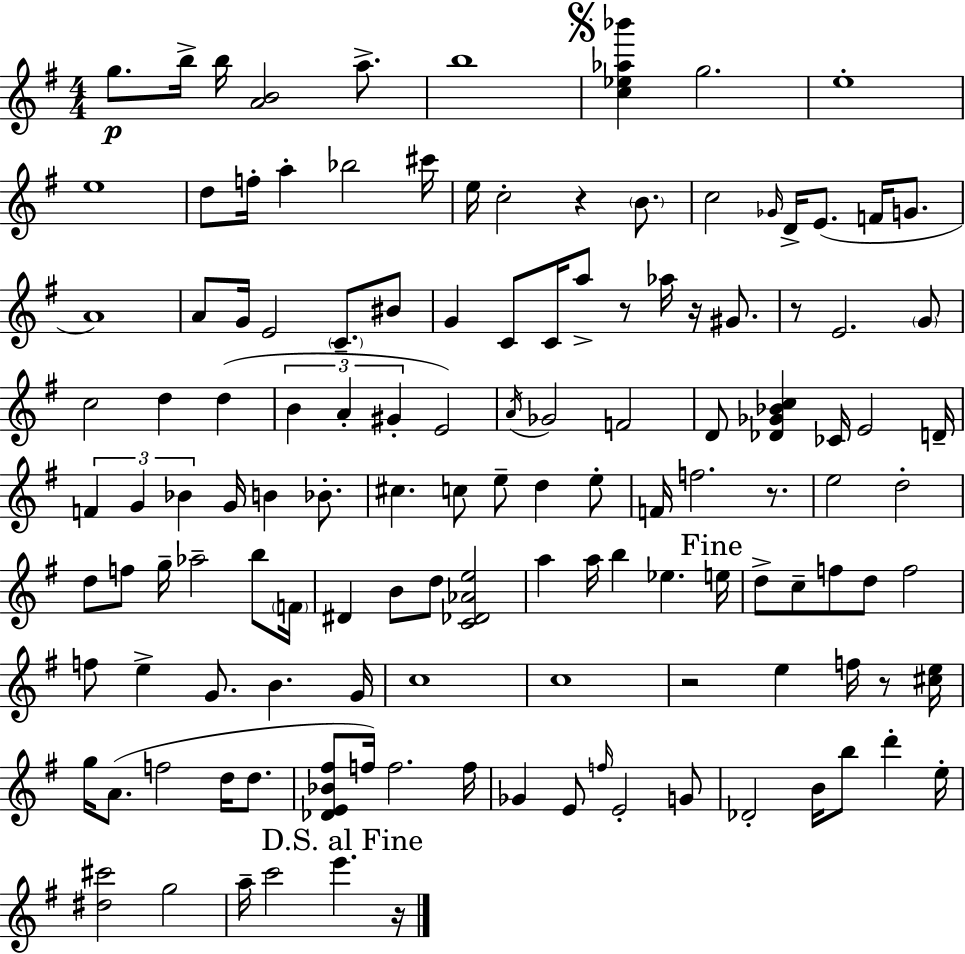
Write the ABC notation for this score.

X:1
T:
M:4/4
L:1/8
K:G
!p!g3/2 !accent!b/2 b/2 [AB]4 !accent!a3/2 | b8 !segno!| [c_e_a_b']2 g6 | .e8 |
e8 | d .=f/2 .a2 _b4 ^c'/2 | e/2 .c4 z2 B3/2 | c4 {_G/2} !accent!D/2 (E3/2 =F/2 =G3/2 |
A8) | A G/2 E4 !tenuto!C3/2 ^B | G2 C C/2 !accent!a z _a/2 z/2 ^G3/2 | z E6 G |
c4 d2 (d2 | (3B2 .A2 .^G2 E4) | {/A/2} _G4 =F4 | D [_D_G_Bc]2 _C/2 E4 !tenuto!=D/2 |
(3=F2 G2 _B2 G/2 =B2 ._B3/2 | ^c3 =c !tenuto!e d2 .e | =F/2 =f6 z3/2 | e4 .d4 |
d =f !tenuto!g/2 !tenuto!_a4 b =F/2 | ^D2 B =d [C_D_Ae]4 | a2 a/2 b2 _e3 =e/2 "^Fine"| !accent!d !tenuto!c =f d =f4 |
=f !accent!e2 G3/2 B3 G/2 | c8 | c8 | z4 e2 =f/2 z [^ce]/2 |
g/2 (A3/2 =f4 d/2 d3/2 | [_DE_Bf] =f/2) =f6 =f/2 | _G2 E {=f/2} .E4 =G | ._D4 B/2 b .=d'2 .e/2 |
[^d^c']4 g4 | !tenuto!a/2 c'4 e'3 z/2 "^D.S. al Fine"|]